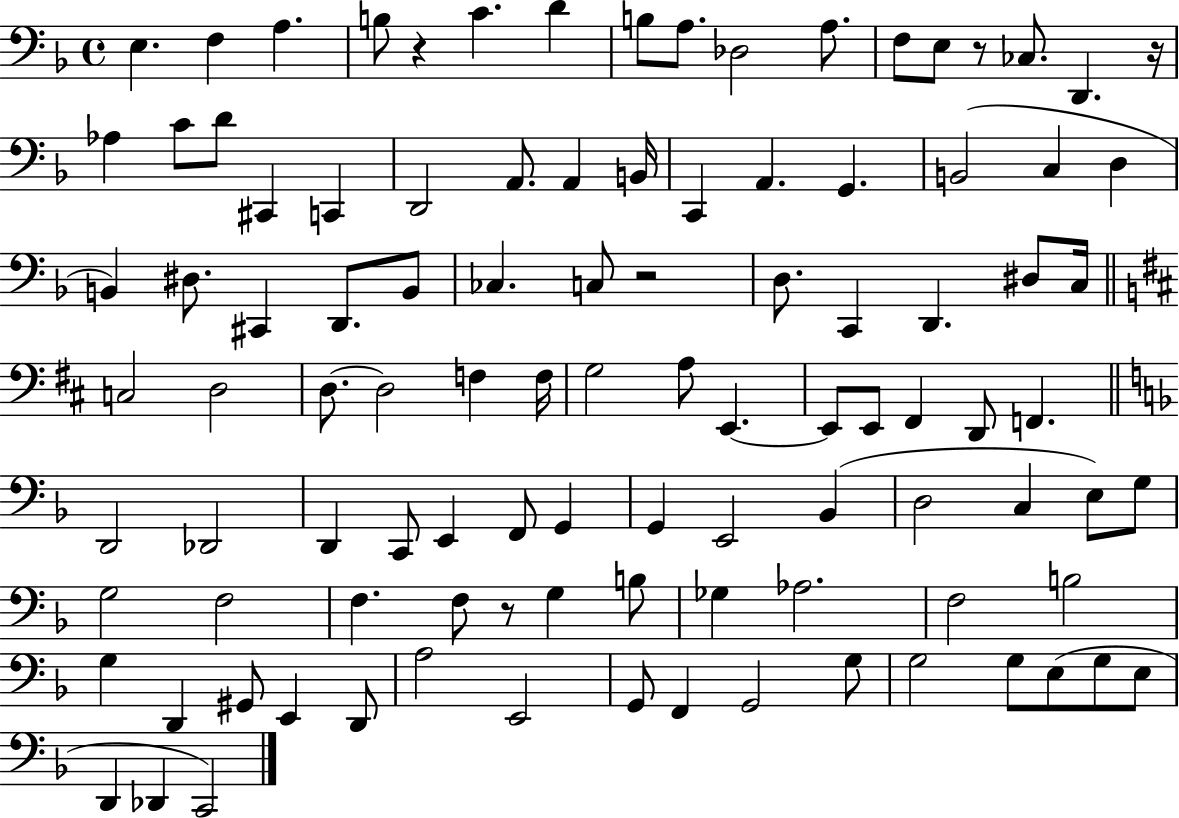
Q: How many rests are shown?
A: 5